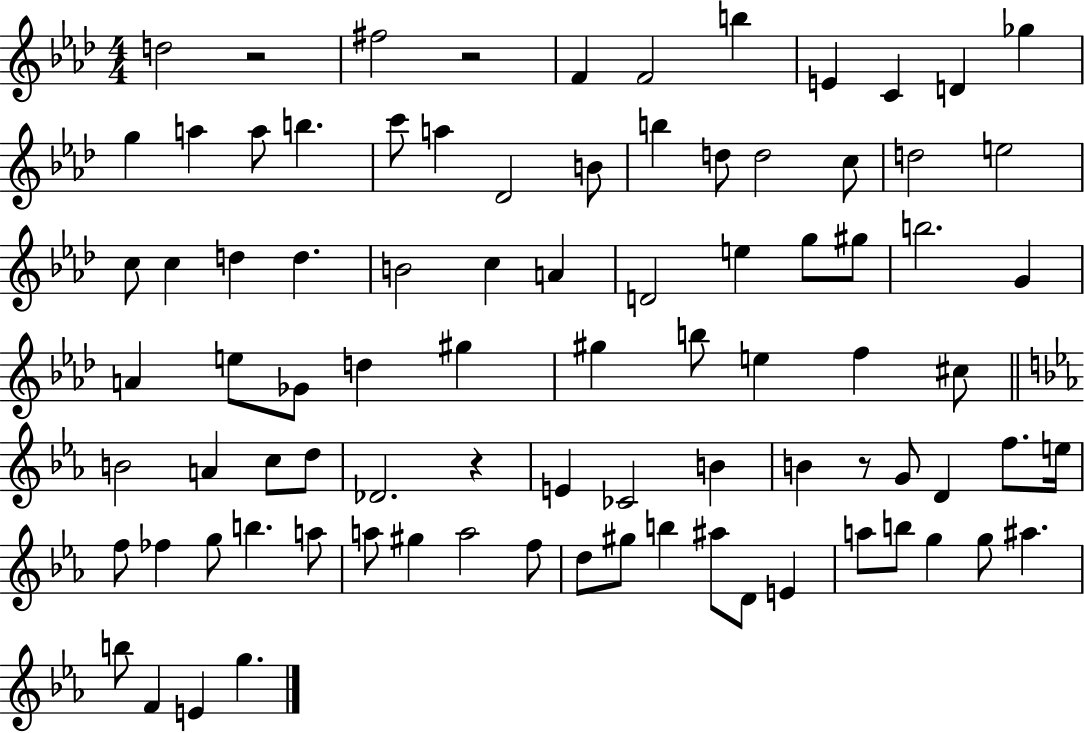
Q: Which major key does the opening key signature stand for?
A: Ab major